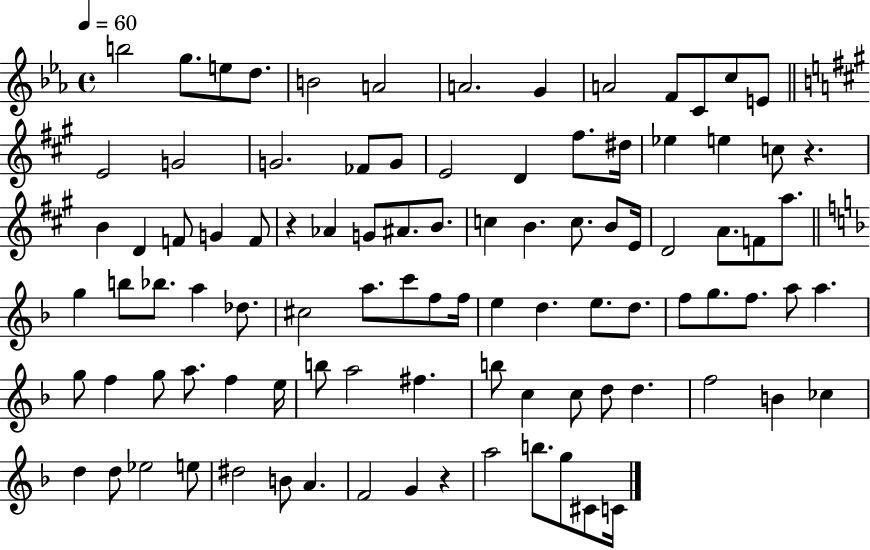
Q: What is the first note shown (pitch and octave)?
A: B5